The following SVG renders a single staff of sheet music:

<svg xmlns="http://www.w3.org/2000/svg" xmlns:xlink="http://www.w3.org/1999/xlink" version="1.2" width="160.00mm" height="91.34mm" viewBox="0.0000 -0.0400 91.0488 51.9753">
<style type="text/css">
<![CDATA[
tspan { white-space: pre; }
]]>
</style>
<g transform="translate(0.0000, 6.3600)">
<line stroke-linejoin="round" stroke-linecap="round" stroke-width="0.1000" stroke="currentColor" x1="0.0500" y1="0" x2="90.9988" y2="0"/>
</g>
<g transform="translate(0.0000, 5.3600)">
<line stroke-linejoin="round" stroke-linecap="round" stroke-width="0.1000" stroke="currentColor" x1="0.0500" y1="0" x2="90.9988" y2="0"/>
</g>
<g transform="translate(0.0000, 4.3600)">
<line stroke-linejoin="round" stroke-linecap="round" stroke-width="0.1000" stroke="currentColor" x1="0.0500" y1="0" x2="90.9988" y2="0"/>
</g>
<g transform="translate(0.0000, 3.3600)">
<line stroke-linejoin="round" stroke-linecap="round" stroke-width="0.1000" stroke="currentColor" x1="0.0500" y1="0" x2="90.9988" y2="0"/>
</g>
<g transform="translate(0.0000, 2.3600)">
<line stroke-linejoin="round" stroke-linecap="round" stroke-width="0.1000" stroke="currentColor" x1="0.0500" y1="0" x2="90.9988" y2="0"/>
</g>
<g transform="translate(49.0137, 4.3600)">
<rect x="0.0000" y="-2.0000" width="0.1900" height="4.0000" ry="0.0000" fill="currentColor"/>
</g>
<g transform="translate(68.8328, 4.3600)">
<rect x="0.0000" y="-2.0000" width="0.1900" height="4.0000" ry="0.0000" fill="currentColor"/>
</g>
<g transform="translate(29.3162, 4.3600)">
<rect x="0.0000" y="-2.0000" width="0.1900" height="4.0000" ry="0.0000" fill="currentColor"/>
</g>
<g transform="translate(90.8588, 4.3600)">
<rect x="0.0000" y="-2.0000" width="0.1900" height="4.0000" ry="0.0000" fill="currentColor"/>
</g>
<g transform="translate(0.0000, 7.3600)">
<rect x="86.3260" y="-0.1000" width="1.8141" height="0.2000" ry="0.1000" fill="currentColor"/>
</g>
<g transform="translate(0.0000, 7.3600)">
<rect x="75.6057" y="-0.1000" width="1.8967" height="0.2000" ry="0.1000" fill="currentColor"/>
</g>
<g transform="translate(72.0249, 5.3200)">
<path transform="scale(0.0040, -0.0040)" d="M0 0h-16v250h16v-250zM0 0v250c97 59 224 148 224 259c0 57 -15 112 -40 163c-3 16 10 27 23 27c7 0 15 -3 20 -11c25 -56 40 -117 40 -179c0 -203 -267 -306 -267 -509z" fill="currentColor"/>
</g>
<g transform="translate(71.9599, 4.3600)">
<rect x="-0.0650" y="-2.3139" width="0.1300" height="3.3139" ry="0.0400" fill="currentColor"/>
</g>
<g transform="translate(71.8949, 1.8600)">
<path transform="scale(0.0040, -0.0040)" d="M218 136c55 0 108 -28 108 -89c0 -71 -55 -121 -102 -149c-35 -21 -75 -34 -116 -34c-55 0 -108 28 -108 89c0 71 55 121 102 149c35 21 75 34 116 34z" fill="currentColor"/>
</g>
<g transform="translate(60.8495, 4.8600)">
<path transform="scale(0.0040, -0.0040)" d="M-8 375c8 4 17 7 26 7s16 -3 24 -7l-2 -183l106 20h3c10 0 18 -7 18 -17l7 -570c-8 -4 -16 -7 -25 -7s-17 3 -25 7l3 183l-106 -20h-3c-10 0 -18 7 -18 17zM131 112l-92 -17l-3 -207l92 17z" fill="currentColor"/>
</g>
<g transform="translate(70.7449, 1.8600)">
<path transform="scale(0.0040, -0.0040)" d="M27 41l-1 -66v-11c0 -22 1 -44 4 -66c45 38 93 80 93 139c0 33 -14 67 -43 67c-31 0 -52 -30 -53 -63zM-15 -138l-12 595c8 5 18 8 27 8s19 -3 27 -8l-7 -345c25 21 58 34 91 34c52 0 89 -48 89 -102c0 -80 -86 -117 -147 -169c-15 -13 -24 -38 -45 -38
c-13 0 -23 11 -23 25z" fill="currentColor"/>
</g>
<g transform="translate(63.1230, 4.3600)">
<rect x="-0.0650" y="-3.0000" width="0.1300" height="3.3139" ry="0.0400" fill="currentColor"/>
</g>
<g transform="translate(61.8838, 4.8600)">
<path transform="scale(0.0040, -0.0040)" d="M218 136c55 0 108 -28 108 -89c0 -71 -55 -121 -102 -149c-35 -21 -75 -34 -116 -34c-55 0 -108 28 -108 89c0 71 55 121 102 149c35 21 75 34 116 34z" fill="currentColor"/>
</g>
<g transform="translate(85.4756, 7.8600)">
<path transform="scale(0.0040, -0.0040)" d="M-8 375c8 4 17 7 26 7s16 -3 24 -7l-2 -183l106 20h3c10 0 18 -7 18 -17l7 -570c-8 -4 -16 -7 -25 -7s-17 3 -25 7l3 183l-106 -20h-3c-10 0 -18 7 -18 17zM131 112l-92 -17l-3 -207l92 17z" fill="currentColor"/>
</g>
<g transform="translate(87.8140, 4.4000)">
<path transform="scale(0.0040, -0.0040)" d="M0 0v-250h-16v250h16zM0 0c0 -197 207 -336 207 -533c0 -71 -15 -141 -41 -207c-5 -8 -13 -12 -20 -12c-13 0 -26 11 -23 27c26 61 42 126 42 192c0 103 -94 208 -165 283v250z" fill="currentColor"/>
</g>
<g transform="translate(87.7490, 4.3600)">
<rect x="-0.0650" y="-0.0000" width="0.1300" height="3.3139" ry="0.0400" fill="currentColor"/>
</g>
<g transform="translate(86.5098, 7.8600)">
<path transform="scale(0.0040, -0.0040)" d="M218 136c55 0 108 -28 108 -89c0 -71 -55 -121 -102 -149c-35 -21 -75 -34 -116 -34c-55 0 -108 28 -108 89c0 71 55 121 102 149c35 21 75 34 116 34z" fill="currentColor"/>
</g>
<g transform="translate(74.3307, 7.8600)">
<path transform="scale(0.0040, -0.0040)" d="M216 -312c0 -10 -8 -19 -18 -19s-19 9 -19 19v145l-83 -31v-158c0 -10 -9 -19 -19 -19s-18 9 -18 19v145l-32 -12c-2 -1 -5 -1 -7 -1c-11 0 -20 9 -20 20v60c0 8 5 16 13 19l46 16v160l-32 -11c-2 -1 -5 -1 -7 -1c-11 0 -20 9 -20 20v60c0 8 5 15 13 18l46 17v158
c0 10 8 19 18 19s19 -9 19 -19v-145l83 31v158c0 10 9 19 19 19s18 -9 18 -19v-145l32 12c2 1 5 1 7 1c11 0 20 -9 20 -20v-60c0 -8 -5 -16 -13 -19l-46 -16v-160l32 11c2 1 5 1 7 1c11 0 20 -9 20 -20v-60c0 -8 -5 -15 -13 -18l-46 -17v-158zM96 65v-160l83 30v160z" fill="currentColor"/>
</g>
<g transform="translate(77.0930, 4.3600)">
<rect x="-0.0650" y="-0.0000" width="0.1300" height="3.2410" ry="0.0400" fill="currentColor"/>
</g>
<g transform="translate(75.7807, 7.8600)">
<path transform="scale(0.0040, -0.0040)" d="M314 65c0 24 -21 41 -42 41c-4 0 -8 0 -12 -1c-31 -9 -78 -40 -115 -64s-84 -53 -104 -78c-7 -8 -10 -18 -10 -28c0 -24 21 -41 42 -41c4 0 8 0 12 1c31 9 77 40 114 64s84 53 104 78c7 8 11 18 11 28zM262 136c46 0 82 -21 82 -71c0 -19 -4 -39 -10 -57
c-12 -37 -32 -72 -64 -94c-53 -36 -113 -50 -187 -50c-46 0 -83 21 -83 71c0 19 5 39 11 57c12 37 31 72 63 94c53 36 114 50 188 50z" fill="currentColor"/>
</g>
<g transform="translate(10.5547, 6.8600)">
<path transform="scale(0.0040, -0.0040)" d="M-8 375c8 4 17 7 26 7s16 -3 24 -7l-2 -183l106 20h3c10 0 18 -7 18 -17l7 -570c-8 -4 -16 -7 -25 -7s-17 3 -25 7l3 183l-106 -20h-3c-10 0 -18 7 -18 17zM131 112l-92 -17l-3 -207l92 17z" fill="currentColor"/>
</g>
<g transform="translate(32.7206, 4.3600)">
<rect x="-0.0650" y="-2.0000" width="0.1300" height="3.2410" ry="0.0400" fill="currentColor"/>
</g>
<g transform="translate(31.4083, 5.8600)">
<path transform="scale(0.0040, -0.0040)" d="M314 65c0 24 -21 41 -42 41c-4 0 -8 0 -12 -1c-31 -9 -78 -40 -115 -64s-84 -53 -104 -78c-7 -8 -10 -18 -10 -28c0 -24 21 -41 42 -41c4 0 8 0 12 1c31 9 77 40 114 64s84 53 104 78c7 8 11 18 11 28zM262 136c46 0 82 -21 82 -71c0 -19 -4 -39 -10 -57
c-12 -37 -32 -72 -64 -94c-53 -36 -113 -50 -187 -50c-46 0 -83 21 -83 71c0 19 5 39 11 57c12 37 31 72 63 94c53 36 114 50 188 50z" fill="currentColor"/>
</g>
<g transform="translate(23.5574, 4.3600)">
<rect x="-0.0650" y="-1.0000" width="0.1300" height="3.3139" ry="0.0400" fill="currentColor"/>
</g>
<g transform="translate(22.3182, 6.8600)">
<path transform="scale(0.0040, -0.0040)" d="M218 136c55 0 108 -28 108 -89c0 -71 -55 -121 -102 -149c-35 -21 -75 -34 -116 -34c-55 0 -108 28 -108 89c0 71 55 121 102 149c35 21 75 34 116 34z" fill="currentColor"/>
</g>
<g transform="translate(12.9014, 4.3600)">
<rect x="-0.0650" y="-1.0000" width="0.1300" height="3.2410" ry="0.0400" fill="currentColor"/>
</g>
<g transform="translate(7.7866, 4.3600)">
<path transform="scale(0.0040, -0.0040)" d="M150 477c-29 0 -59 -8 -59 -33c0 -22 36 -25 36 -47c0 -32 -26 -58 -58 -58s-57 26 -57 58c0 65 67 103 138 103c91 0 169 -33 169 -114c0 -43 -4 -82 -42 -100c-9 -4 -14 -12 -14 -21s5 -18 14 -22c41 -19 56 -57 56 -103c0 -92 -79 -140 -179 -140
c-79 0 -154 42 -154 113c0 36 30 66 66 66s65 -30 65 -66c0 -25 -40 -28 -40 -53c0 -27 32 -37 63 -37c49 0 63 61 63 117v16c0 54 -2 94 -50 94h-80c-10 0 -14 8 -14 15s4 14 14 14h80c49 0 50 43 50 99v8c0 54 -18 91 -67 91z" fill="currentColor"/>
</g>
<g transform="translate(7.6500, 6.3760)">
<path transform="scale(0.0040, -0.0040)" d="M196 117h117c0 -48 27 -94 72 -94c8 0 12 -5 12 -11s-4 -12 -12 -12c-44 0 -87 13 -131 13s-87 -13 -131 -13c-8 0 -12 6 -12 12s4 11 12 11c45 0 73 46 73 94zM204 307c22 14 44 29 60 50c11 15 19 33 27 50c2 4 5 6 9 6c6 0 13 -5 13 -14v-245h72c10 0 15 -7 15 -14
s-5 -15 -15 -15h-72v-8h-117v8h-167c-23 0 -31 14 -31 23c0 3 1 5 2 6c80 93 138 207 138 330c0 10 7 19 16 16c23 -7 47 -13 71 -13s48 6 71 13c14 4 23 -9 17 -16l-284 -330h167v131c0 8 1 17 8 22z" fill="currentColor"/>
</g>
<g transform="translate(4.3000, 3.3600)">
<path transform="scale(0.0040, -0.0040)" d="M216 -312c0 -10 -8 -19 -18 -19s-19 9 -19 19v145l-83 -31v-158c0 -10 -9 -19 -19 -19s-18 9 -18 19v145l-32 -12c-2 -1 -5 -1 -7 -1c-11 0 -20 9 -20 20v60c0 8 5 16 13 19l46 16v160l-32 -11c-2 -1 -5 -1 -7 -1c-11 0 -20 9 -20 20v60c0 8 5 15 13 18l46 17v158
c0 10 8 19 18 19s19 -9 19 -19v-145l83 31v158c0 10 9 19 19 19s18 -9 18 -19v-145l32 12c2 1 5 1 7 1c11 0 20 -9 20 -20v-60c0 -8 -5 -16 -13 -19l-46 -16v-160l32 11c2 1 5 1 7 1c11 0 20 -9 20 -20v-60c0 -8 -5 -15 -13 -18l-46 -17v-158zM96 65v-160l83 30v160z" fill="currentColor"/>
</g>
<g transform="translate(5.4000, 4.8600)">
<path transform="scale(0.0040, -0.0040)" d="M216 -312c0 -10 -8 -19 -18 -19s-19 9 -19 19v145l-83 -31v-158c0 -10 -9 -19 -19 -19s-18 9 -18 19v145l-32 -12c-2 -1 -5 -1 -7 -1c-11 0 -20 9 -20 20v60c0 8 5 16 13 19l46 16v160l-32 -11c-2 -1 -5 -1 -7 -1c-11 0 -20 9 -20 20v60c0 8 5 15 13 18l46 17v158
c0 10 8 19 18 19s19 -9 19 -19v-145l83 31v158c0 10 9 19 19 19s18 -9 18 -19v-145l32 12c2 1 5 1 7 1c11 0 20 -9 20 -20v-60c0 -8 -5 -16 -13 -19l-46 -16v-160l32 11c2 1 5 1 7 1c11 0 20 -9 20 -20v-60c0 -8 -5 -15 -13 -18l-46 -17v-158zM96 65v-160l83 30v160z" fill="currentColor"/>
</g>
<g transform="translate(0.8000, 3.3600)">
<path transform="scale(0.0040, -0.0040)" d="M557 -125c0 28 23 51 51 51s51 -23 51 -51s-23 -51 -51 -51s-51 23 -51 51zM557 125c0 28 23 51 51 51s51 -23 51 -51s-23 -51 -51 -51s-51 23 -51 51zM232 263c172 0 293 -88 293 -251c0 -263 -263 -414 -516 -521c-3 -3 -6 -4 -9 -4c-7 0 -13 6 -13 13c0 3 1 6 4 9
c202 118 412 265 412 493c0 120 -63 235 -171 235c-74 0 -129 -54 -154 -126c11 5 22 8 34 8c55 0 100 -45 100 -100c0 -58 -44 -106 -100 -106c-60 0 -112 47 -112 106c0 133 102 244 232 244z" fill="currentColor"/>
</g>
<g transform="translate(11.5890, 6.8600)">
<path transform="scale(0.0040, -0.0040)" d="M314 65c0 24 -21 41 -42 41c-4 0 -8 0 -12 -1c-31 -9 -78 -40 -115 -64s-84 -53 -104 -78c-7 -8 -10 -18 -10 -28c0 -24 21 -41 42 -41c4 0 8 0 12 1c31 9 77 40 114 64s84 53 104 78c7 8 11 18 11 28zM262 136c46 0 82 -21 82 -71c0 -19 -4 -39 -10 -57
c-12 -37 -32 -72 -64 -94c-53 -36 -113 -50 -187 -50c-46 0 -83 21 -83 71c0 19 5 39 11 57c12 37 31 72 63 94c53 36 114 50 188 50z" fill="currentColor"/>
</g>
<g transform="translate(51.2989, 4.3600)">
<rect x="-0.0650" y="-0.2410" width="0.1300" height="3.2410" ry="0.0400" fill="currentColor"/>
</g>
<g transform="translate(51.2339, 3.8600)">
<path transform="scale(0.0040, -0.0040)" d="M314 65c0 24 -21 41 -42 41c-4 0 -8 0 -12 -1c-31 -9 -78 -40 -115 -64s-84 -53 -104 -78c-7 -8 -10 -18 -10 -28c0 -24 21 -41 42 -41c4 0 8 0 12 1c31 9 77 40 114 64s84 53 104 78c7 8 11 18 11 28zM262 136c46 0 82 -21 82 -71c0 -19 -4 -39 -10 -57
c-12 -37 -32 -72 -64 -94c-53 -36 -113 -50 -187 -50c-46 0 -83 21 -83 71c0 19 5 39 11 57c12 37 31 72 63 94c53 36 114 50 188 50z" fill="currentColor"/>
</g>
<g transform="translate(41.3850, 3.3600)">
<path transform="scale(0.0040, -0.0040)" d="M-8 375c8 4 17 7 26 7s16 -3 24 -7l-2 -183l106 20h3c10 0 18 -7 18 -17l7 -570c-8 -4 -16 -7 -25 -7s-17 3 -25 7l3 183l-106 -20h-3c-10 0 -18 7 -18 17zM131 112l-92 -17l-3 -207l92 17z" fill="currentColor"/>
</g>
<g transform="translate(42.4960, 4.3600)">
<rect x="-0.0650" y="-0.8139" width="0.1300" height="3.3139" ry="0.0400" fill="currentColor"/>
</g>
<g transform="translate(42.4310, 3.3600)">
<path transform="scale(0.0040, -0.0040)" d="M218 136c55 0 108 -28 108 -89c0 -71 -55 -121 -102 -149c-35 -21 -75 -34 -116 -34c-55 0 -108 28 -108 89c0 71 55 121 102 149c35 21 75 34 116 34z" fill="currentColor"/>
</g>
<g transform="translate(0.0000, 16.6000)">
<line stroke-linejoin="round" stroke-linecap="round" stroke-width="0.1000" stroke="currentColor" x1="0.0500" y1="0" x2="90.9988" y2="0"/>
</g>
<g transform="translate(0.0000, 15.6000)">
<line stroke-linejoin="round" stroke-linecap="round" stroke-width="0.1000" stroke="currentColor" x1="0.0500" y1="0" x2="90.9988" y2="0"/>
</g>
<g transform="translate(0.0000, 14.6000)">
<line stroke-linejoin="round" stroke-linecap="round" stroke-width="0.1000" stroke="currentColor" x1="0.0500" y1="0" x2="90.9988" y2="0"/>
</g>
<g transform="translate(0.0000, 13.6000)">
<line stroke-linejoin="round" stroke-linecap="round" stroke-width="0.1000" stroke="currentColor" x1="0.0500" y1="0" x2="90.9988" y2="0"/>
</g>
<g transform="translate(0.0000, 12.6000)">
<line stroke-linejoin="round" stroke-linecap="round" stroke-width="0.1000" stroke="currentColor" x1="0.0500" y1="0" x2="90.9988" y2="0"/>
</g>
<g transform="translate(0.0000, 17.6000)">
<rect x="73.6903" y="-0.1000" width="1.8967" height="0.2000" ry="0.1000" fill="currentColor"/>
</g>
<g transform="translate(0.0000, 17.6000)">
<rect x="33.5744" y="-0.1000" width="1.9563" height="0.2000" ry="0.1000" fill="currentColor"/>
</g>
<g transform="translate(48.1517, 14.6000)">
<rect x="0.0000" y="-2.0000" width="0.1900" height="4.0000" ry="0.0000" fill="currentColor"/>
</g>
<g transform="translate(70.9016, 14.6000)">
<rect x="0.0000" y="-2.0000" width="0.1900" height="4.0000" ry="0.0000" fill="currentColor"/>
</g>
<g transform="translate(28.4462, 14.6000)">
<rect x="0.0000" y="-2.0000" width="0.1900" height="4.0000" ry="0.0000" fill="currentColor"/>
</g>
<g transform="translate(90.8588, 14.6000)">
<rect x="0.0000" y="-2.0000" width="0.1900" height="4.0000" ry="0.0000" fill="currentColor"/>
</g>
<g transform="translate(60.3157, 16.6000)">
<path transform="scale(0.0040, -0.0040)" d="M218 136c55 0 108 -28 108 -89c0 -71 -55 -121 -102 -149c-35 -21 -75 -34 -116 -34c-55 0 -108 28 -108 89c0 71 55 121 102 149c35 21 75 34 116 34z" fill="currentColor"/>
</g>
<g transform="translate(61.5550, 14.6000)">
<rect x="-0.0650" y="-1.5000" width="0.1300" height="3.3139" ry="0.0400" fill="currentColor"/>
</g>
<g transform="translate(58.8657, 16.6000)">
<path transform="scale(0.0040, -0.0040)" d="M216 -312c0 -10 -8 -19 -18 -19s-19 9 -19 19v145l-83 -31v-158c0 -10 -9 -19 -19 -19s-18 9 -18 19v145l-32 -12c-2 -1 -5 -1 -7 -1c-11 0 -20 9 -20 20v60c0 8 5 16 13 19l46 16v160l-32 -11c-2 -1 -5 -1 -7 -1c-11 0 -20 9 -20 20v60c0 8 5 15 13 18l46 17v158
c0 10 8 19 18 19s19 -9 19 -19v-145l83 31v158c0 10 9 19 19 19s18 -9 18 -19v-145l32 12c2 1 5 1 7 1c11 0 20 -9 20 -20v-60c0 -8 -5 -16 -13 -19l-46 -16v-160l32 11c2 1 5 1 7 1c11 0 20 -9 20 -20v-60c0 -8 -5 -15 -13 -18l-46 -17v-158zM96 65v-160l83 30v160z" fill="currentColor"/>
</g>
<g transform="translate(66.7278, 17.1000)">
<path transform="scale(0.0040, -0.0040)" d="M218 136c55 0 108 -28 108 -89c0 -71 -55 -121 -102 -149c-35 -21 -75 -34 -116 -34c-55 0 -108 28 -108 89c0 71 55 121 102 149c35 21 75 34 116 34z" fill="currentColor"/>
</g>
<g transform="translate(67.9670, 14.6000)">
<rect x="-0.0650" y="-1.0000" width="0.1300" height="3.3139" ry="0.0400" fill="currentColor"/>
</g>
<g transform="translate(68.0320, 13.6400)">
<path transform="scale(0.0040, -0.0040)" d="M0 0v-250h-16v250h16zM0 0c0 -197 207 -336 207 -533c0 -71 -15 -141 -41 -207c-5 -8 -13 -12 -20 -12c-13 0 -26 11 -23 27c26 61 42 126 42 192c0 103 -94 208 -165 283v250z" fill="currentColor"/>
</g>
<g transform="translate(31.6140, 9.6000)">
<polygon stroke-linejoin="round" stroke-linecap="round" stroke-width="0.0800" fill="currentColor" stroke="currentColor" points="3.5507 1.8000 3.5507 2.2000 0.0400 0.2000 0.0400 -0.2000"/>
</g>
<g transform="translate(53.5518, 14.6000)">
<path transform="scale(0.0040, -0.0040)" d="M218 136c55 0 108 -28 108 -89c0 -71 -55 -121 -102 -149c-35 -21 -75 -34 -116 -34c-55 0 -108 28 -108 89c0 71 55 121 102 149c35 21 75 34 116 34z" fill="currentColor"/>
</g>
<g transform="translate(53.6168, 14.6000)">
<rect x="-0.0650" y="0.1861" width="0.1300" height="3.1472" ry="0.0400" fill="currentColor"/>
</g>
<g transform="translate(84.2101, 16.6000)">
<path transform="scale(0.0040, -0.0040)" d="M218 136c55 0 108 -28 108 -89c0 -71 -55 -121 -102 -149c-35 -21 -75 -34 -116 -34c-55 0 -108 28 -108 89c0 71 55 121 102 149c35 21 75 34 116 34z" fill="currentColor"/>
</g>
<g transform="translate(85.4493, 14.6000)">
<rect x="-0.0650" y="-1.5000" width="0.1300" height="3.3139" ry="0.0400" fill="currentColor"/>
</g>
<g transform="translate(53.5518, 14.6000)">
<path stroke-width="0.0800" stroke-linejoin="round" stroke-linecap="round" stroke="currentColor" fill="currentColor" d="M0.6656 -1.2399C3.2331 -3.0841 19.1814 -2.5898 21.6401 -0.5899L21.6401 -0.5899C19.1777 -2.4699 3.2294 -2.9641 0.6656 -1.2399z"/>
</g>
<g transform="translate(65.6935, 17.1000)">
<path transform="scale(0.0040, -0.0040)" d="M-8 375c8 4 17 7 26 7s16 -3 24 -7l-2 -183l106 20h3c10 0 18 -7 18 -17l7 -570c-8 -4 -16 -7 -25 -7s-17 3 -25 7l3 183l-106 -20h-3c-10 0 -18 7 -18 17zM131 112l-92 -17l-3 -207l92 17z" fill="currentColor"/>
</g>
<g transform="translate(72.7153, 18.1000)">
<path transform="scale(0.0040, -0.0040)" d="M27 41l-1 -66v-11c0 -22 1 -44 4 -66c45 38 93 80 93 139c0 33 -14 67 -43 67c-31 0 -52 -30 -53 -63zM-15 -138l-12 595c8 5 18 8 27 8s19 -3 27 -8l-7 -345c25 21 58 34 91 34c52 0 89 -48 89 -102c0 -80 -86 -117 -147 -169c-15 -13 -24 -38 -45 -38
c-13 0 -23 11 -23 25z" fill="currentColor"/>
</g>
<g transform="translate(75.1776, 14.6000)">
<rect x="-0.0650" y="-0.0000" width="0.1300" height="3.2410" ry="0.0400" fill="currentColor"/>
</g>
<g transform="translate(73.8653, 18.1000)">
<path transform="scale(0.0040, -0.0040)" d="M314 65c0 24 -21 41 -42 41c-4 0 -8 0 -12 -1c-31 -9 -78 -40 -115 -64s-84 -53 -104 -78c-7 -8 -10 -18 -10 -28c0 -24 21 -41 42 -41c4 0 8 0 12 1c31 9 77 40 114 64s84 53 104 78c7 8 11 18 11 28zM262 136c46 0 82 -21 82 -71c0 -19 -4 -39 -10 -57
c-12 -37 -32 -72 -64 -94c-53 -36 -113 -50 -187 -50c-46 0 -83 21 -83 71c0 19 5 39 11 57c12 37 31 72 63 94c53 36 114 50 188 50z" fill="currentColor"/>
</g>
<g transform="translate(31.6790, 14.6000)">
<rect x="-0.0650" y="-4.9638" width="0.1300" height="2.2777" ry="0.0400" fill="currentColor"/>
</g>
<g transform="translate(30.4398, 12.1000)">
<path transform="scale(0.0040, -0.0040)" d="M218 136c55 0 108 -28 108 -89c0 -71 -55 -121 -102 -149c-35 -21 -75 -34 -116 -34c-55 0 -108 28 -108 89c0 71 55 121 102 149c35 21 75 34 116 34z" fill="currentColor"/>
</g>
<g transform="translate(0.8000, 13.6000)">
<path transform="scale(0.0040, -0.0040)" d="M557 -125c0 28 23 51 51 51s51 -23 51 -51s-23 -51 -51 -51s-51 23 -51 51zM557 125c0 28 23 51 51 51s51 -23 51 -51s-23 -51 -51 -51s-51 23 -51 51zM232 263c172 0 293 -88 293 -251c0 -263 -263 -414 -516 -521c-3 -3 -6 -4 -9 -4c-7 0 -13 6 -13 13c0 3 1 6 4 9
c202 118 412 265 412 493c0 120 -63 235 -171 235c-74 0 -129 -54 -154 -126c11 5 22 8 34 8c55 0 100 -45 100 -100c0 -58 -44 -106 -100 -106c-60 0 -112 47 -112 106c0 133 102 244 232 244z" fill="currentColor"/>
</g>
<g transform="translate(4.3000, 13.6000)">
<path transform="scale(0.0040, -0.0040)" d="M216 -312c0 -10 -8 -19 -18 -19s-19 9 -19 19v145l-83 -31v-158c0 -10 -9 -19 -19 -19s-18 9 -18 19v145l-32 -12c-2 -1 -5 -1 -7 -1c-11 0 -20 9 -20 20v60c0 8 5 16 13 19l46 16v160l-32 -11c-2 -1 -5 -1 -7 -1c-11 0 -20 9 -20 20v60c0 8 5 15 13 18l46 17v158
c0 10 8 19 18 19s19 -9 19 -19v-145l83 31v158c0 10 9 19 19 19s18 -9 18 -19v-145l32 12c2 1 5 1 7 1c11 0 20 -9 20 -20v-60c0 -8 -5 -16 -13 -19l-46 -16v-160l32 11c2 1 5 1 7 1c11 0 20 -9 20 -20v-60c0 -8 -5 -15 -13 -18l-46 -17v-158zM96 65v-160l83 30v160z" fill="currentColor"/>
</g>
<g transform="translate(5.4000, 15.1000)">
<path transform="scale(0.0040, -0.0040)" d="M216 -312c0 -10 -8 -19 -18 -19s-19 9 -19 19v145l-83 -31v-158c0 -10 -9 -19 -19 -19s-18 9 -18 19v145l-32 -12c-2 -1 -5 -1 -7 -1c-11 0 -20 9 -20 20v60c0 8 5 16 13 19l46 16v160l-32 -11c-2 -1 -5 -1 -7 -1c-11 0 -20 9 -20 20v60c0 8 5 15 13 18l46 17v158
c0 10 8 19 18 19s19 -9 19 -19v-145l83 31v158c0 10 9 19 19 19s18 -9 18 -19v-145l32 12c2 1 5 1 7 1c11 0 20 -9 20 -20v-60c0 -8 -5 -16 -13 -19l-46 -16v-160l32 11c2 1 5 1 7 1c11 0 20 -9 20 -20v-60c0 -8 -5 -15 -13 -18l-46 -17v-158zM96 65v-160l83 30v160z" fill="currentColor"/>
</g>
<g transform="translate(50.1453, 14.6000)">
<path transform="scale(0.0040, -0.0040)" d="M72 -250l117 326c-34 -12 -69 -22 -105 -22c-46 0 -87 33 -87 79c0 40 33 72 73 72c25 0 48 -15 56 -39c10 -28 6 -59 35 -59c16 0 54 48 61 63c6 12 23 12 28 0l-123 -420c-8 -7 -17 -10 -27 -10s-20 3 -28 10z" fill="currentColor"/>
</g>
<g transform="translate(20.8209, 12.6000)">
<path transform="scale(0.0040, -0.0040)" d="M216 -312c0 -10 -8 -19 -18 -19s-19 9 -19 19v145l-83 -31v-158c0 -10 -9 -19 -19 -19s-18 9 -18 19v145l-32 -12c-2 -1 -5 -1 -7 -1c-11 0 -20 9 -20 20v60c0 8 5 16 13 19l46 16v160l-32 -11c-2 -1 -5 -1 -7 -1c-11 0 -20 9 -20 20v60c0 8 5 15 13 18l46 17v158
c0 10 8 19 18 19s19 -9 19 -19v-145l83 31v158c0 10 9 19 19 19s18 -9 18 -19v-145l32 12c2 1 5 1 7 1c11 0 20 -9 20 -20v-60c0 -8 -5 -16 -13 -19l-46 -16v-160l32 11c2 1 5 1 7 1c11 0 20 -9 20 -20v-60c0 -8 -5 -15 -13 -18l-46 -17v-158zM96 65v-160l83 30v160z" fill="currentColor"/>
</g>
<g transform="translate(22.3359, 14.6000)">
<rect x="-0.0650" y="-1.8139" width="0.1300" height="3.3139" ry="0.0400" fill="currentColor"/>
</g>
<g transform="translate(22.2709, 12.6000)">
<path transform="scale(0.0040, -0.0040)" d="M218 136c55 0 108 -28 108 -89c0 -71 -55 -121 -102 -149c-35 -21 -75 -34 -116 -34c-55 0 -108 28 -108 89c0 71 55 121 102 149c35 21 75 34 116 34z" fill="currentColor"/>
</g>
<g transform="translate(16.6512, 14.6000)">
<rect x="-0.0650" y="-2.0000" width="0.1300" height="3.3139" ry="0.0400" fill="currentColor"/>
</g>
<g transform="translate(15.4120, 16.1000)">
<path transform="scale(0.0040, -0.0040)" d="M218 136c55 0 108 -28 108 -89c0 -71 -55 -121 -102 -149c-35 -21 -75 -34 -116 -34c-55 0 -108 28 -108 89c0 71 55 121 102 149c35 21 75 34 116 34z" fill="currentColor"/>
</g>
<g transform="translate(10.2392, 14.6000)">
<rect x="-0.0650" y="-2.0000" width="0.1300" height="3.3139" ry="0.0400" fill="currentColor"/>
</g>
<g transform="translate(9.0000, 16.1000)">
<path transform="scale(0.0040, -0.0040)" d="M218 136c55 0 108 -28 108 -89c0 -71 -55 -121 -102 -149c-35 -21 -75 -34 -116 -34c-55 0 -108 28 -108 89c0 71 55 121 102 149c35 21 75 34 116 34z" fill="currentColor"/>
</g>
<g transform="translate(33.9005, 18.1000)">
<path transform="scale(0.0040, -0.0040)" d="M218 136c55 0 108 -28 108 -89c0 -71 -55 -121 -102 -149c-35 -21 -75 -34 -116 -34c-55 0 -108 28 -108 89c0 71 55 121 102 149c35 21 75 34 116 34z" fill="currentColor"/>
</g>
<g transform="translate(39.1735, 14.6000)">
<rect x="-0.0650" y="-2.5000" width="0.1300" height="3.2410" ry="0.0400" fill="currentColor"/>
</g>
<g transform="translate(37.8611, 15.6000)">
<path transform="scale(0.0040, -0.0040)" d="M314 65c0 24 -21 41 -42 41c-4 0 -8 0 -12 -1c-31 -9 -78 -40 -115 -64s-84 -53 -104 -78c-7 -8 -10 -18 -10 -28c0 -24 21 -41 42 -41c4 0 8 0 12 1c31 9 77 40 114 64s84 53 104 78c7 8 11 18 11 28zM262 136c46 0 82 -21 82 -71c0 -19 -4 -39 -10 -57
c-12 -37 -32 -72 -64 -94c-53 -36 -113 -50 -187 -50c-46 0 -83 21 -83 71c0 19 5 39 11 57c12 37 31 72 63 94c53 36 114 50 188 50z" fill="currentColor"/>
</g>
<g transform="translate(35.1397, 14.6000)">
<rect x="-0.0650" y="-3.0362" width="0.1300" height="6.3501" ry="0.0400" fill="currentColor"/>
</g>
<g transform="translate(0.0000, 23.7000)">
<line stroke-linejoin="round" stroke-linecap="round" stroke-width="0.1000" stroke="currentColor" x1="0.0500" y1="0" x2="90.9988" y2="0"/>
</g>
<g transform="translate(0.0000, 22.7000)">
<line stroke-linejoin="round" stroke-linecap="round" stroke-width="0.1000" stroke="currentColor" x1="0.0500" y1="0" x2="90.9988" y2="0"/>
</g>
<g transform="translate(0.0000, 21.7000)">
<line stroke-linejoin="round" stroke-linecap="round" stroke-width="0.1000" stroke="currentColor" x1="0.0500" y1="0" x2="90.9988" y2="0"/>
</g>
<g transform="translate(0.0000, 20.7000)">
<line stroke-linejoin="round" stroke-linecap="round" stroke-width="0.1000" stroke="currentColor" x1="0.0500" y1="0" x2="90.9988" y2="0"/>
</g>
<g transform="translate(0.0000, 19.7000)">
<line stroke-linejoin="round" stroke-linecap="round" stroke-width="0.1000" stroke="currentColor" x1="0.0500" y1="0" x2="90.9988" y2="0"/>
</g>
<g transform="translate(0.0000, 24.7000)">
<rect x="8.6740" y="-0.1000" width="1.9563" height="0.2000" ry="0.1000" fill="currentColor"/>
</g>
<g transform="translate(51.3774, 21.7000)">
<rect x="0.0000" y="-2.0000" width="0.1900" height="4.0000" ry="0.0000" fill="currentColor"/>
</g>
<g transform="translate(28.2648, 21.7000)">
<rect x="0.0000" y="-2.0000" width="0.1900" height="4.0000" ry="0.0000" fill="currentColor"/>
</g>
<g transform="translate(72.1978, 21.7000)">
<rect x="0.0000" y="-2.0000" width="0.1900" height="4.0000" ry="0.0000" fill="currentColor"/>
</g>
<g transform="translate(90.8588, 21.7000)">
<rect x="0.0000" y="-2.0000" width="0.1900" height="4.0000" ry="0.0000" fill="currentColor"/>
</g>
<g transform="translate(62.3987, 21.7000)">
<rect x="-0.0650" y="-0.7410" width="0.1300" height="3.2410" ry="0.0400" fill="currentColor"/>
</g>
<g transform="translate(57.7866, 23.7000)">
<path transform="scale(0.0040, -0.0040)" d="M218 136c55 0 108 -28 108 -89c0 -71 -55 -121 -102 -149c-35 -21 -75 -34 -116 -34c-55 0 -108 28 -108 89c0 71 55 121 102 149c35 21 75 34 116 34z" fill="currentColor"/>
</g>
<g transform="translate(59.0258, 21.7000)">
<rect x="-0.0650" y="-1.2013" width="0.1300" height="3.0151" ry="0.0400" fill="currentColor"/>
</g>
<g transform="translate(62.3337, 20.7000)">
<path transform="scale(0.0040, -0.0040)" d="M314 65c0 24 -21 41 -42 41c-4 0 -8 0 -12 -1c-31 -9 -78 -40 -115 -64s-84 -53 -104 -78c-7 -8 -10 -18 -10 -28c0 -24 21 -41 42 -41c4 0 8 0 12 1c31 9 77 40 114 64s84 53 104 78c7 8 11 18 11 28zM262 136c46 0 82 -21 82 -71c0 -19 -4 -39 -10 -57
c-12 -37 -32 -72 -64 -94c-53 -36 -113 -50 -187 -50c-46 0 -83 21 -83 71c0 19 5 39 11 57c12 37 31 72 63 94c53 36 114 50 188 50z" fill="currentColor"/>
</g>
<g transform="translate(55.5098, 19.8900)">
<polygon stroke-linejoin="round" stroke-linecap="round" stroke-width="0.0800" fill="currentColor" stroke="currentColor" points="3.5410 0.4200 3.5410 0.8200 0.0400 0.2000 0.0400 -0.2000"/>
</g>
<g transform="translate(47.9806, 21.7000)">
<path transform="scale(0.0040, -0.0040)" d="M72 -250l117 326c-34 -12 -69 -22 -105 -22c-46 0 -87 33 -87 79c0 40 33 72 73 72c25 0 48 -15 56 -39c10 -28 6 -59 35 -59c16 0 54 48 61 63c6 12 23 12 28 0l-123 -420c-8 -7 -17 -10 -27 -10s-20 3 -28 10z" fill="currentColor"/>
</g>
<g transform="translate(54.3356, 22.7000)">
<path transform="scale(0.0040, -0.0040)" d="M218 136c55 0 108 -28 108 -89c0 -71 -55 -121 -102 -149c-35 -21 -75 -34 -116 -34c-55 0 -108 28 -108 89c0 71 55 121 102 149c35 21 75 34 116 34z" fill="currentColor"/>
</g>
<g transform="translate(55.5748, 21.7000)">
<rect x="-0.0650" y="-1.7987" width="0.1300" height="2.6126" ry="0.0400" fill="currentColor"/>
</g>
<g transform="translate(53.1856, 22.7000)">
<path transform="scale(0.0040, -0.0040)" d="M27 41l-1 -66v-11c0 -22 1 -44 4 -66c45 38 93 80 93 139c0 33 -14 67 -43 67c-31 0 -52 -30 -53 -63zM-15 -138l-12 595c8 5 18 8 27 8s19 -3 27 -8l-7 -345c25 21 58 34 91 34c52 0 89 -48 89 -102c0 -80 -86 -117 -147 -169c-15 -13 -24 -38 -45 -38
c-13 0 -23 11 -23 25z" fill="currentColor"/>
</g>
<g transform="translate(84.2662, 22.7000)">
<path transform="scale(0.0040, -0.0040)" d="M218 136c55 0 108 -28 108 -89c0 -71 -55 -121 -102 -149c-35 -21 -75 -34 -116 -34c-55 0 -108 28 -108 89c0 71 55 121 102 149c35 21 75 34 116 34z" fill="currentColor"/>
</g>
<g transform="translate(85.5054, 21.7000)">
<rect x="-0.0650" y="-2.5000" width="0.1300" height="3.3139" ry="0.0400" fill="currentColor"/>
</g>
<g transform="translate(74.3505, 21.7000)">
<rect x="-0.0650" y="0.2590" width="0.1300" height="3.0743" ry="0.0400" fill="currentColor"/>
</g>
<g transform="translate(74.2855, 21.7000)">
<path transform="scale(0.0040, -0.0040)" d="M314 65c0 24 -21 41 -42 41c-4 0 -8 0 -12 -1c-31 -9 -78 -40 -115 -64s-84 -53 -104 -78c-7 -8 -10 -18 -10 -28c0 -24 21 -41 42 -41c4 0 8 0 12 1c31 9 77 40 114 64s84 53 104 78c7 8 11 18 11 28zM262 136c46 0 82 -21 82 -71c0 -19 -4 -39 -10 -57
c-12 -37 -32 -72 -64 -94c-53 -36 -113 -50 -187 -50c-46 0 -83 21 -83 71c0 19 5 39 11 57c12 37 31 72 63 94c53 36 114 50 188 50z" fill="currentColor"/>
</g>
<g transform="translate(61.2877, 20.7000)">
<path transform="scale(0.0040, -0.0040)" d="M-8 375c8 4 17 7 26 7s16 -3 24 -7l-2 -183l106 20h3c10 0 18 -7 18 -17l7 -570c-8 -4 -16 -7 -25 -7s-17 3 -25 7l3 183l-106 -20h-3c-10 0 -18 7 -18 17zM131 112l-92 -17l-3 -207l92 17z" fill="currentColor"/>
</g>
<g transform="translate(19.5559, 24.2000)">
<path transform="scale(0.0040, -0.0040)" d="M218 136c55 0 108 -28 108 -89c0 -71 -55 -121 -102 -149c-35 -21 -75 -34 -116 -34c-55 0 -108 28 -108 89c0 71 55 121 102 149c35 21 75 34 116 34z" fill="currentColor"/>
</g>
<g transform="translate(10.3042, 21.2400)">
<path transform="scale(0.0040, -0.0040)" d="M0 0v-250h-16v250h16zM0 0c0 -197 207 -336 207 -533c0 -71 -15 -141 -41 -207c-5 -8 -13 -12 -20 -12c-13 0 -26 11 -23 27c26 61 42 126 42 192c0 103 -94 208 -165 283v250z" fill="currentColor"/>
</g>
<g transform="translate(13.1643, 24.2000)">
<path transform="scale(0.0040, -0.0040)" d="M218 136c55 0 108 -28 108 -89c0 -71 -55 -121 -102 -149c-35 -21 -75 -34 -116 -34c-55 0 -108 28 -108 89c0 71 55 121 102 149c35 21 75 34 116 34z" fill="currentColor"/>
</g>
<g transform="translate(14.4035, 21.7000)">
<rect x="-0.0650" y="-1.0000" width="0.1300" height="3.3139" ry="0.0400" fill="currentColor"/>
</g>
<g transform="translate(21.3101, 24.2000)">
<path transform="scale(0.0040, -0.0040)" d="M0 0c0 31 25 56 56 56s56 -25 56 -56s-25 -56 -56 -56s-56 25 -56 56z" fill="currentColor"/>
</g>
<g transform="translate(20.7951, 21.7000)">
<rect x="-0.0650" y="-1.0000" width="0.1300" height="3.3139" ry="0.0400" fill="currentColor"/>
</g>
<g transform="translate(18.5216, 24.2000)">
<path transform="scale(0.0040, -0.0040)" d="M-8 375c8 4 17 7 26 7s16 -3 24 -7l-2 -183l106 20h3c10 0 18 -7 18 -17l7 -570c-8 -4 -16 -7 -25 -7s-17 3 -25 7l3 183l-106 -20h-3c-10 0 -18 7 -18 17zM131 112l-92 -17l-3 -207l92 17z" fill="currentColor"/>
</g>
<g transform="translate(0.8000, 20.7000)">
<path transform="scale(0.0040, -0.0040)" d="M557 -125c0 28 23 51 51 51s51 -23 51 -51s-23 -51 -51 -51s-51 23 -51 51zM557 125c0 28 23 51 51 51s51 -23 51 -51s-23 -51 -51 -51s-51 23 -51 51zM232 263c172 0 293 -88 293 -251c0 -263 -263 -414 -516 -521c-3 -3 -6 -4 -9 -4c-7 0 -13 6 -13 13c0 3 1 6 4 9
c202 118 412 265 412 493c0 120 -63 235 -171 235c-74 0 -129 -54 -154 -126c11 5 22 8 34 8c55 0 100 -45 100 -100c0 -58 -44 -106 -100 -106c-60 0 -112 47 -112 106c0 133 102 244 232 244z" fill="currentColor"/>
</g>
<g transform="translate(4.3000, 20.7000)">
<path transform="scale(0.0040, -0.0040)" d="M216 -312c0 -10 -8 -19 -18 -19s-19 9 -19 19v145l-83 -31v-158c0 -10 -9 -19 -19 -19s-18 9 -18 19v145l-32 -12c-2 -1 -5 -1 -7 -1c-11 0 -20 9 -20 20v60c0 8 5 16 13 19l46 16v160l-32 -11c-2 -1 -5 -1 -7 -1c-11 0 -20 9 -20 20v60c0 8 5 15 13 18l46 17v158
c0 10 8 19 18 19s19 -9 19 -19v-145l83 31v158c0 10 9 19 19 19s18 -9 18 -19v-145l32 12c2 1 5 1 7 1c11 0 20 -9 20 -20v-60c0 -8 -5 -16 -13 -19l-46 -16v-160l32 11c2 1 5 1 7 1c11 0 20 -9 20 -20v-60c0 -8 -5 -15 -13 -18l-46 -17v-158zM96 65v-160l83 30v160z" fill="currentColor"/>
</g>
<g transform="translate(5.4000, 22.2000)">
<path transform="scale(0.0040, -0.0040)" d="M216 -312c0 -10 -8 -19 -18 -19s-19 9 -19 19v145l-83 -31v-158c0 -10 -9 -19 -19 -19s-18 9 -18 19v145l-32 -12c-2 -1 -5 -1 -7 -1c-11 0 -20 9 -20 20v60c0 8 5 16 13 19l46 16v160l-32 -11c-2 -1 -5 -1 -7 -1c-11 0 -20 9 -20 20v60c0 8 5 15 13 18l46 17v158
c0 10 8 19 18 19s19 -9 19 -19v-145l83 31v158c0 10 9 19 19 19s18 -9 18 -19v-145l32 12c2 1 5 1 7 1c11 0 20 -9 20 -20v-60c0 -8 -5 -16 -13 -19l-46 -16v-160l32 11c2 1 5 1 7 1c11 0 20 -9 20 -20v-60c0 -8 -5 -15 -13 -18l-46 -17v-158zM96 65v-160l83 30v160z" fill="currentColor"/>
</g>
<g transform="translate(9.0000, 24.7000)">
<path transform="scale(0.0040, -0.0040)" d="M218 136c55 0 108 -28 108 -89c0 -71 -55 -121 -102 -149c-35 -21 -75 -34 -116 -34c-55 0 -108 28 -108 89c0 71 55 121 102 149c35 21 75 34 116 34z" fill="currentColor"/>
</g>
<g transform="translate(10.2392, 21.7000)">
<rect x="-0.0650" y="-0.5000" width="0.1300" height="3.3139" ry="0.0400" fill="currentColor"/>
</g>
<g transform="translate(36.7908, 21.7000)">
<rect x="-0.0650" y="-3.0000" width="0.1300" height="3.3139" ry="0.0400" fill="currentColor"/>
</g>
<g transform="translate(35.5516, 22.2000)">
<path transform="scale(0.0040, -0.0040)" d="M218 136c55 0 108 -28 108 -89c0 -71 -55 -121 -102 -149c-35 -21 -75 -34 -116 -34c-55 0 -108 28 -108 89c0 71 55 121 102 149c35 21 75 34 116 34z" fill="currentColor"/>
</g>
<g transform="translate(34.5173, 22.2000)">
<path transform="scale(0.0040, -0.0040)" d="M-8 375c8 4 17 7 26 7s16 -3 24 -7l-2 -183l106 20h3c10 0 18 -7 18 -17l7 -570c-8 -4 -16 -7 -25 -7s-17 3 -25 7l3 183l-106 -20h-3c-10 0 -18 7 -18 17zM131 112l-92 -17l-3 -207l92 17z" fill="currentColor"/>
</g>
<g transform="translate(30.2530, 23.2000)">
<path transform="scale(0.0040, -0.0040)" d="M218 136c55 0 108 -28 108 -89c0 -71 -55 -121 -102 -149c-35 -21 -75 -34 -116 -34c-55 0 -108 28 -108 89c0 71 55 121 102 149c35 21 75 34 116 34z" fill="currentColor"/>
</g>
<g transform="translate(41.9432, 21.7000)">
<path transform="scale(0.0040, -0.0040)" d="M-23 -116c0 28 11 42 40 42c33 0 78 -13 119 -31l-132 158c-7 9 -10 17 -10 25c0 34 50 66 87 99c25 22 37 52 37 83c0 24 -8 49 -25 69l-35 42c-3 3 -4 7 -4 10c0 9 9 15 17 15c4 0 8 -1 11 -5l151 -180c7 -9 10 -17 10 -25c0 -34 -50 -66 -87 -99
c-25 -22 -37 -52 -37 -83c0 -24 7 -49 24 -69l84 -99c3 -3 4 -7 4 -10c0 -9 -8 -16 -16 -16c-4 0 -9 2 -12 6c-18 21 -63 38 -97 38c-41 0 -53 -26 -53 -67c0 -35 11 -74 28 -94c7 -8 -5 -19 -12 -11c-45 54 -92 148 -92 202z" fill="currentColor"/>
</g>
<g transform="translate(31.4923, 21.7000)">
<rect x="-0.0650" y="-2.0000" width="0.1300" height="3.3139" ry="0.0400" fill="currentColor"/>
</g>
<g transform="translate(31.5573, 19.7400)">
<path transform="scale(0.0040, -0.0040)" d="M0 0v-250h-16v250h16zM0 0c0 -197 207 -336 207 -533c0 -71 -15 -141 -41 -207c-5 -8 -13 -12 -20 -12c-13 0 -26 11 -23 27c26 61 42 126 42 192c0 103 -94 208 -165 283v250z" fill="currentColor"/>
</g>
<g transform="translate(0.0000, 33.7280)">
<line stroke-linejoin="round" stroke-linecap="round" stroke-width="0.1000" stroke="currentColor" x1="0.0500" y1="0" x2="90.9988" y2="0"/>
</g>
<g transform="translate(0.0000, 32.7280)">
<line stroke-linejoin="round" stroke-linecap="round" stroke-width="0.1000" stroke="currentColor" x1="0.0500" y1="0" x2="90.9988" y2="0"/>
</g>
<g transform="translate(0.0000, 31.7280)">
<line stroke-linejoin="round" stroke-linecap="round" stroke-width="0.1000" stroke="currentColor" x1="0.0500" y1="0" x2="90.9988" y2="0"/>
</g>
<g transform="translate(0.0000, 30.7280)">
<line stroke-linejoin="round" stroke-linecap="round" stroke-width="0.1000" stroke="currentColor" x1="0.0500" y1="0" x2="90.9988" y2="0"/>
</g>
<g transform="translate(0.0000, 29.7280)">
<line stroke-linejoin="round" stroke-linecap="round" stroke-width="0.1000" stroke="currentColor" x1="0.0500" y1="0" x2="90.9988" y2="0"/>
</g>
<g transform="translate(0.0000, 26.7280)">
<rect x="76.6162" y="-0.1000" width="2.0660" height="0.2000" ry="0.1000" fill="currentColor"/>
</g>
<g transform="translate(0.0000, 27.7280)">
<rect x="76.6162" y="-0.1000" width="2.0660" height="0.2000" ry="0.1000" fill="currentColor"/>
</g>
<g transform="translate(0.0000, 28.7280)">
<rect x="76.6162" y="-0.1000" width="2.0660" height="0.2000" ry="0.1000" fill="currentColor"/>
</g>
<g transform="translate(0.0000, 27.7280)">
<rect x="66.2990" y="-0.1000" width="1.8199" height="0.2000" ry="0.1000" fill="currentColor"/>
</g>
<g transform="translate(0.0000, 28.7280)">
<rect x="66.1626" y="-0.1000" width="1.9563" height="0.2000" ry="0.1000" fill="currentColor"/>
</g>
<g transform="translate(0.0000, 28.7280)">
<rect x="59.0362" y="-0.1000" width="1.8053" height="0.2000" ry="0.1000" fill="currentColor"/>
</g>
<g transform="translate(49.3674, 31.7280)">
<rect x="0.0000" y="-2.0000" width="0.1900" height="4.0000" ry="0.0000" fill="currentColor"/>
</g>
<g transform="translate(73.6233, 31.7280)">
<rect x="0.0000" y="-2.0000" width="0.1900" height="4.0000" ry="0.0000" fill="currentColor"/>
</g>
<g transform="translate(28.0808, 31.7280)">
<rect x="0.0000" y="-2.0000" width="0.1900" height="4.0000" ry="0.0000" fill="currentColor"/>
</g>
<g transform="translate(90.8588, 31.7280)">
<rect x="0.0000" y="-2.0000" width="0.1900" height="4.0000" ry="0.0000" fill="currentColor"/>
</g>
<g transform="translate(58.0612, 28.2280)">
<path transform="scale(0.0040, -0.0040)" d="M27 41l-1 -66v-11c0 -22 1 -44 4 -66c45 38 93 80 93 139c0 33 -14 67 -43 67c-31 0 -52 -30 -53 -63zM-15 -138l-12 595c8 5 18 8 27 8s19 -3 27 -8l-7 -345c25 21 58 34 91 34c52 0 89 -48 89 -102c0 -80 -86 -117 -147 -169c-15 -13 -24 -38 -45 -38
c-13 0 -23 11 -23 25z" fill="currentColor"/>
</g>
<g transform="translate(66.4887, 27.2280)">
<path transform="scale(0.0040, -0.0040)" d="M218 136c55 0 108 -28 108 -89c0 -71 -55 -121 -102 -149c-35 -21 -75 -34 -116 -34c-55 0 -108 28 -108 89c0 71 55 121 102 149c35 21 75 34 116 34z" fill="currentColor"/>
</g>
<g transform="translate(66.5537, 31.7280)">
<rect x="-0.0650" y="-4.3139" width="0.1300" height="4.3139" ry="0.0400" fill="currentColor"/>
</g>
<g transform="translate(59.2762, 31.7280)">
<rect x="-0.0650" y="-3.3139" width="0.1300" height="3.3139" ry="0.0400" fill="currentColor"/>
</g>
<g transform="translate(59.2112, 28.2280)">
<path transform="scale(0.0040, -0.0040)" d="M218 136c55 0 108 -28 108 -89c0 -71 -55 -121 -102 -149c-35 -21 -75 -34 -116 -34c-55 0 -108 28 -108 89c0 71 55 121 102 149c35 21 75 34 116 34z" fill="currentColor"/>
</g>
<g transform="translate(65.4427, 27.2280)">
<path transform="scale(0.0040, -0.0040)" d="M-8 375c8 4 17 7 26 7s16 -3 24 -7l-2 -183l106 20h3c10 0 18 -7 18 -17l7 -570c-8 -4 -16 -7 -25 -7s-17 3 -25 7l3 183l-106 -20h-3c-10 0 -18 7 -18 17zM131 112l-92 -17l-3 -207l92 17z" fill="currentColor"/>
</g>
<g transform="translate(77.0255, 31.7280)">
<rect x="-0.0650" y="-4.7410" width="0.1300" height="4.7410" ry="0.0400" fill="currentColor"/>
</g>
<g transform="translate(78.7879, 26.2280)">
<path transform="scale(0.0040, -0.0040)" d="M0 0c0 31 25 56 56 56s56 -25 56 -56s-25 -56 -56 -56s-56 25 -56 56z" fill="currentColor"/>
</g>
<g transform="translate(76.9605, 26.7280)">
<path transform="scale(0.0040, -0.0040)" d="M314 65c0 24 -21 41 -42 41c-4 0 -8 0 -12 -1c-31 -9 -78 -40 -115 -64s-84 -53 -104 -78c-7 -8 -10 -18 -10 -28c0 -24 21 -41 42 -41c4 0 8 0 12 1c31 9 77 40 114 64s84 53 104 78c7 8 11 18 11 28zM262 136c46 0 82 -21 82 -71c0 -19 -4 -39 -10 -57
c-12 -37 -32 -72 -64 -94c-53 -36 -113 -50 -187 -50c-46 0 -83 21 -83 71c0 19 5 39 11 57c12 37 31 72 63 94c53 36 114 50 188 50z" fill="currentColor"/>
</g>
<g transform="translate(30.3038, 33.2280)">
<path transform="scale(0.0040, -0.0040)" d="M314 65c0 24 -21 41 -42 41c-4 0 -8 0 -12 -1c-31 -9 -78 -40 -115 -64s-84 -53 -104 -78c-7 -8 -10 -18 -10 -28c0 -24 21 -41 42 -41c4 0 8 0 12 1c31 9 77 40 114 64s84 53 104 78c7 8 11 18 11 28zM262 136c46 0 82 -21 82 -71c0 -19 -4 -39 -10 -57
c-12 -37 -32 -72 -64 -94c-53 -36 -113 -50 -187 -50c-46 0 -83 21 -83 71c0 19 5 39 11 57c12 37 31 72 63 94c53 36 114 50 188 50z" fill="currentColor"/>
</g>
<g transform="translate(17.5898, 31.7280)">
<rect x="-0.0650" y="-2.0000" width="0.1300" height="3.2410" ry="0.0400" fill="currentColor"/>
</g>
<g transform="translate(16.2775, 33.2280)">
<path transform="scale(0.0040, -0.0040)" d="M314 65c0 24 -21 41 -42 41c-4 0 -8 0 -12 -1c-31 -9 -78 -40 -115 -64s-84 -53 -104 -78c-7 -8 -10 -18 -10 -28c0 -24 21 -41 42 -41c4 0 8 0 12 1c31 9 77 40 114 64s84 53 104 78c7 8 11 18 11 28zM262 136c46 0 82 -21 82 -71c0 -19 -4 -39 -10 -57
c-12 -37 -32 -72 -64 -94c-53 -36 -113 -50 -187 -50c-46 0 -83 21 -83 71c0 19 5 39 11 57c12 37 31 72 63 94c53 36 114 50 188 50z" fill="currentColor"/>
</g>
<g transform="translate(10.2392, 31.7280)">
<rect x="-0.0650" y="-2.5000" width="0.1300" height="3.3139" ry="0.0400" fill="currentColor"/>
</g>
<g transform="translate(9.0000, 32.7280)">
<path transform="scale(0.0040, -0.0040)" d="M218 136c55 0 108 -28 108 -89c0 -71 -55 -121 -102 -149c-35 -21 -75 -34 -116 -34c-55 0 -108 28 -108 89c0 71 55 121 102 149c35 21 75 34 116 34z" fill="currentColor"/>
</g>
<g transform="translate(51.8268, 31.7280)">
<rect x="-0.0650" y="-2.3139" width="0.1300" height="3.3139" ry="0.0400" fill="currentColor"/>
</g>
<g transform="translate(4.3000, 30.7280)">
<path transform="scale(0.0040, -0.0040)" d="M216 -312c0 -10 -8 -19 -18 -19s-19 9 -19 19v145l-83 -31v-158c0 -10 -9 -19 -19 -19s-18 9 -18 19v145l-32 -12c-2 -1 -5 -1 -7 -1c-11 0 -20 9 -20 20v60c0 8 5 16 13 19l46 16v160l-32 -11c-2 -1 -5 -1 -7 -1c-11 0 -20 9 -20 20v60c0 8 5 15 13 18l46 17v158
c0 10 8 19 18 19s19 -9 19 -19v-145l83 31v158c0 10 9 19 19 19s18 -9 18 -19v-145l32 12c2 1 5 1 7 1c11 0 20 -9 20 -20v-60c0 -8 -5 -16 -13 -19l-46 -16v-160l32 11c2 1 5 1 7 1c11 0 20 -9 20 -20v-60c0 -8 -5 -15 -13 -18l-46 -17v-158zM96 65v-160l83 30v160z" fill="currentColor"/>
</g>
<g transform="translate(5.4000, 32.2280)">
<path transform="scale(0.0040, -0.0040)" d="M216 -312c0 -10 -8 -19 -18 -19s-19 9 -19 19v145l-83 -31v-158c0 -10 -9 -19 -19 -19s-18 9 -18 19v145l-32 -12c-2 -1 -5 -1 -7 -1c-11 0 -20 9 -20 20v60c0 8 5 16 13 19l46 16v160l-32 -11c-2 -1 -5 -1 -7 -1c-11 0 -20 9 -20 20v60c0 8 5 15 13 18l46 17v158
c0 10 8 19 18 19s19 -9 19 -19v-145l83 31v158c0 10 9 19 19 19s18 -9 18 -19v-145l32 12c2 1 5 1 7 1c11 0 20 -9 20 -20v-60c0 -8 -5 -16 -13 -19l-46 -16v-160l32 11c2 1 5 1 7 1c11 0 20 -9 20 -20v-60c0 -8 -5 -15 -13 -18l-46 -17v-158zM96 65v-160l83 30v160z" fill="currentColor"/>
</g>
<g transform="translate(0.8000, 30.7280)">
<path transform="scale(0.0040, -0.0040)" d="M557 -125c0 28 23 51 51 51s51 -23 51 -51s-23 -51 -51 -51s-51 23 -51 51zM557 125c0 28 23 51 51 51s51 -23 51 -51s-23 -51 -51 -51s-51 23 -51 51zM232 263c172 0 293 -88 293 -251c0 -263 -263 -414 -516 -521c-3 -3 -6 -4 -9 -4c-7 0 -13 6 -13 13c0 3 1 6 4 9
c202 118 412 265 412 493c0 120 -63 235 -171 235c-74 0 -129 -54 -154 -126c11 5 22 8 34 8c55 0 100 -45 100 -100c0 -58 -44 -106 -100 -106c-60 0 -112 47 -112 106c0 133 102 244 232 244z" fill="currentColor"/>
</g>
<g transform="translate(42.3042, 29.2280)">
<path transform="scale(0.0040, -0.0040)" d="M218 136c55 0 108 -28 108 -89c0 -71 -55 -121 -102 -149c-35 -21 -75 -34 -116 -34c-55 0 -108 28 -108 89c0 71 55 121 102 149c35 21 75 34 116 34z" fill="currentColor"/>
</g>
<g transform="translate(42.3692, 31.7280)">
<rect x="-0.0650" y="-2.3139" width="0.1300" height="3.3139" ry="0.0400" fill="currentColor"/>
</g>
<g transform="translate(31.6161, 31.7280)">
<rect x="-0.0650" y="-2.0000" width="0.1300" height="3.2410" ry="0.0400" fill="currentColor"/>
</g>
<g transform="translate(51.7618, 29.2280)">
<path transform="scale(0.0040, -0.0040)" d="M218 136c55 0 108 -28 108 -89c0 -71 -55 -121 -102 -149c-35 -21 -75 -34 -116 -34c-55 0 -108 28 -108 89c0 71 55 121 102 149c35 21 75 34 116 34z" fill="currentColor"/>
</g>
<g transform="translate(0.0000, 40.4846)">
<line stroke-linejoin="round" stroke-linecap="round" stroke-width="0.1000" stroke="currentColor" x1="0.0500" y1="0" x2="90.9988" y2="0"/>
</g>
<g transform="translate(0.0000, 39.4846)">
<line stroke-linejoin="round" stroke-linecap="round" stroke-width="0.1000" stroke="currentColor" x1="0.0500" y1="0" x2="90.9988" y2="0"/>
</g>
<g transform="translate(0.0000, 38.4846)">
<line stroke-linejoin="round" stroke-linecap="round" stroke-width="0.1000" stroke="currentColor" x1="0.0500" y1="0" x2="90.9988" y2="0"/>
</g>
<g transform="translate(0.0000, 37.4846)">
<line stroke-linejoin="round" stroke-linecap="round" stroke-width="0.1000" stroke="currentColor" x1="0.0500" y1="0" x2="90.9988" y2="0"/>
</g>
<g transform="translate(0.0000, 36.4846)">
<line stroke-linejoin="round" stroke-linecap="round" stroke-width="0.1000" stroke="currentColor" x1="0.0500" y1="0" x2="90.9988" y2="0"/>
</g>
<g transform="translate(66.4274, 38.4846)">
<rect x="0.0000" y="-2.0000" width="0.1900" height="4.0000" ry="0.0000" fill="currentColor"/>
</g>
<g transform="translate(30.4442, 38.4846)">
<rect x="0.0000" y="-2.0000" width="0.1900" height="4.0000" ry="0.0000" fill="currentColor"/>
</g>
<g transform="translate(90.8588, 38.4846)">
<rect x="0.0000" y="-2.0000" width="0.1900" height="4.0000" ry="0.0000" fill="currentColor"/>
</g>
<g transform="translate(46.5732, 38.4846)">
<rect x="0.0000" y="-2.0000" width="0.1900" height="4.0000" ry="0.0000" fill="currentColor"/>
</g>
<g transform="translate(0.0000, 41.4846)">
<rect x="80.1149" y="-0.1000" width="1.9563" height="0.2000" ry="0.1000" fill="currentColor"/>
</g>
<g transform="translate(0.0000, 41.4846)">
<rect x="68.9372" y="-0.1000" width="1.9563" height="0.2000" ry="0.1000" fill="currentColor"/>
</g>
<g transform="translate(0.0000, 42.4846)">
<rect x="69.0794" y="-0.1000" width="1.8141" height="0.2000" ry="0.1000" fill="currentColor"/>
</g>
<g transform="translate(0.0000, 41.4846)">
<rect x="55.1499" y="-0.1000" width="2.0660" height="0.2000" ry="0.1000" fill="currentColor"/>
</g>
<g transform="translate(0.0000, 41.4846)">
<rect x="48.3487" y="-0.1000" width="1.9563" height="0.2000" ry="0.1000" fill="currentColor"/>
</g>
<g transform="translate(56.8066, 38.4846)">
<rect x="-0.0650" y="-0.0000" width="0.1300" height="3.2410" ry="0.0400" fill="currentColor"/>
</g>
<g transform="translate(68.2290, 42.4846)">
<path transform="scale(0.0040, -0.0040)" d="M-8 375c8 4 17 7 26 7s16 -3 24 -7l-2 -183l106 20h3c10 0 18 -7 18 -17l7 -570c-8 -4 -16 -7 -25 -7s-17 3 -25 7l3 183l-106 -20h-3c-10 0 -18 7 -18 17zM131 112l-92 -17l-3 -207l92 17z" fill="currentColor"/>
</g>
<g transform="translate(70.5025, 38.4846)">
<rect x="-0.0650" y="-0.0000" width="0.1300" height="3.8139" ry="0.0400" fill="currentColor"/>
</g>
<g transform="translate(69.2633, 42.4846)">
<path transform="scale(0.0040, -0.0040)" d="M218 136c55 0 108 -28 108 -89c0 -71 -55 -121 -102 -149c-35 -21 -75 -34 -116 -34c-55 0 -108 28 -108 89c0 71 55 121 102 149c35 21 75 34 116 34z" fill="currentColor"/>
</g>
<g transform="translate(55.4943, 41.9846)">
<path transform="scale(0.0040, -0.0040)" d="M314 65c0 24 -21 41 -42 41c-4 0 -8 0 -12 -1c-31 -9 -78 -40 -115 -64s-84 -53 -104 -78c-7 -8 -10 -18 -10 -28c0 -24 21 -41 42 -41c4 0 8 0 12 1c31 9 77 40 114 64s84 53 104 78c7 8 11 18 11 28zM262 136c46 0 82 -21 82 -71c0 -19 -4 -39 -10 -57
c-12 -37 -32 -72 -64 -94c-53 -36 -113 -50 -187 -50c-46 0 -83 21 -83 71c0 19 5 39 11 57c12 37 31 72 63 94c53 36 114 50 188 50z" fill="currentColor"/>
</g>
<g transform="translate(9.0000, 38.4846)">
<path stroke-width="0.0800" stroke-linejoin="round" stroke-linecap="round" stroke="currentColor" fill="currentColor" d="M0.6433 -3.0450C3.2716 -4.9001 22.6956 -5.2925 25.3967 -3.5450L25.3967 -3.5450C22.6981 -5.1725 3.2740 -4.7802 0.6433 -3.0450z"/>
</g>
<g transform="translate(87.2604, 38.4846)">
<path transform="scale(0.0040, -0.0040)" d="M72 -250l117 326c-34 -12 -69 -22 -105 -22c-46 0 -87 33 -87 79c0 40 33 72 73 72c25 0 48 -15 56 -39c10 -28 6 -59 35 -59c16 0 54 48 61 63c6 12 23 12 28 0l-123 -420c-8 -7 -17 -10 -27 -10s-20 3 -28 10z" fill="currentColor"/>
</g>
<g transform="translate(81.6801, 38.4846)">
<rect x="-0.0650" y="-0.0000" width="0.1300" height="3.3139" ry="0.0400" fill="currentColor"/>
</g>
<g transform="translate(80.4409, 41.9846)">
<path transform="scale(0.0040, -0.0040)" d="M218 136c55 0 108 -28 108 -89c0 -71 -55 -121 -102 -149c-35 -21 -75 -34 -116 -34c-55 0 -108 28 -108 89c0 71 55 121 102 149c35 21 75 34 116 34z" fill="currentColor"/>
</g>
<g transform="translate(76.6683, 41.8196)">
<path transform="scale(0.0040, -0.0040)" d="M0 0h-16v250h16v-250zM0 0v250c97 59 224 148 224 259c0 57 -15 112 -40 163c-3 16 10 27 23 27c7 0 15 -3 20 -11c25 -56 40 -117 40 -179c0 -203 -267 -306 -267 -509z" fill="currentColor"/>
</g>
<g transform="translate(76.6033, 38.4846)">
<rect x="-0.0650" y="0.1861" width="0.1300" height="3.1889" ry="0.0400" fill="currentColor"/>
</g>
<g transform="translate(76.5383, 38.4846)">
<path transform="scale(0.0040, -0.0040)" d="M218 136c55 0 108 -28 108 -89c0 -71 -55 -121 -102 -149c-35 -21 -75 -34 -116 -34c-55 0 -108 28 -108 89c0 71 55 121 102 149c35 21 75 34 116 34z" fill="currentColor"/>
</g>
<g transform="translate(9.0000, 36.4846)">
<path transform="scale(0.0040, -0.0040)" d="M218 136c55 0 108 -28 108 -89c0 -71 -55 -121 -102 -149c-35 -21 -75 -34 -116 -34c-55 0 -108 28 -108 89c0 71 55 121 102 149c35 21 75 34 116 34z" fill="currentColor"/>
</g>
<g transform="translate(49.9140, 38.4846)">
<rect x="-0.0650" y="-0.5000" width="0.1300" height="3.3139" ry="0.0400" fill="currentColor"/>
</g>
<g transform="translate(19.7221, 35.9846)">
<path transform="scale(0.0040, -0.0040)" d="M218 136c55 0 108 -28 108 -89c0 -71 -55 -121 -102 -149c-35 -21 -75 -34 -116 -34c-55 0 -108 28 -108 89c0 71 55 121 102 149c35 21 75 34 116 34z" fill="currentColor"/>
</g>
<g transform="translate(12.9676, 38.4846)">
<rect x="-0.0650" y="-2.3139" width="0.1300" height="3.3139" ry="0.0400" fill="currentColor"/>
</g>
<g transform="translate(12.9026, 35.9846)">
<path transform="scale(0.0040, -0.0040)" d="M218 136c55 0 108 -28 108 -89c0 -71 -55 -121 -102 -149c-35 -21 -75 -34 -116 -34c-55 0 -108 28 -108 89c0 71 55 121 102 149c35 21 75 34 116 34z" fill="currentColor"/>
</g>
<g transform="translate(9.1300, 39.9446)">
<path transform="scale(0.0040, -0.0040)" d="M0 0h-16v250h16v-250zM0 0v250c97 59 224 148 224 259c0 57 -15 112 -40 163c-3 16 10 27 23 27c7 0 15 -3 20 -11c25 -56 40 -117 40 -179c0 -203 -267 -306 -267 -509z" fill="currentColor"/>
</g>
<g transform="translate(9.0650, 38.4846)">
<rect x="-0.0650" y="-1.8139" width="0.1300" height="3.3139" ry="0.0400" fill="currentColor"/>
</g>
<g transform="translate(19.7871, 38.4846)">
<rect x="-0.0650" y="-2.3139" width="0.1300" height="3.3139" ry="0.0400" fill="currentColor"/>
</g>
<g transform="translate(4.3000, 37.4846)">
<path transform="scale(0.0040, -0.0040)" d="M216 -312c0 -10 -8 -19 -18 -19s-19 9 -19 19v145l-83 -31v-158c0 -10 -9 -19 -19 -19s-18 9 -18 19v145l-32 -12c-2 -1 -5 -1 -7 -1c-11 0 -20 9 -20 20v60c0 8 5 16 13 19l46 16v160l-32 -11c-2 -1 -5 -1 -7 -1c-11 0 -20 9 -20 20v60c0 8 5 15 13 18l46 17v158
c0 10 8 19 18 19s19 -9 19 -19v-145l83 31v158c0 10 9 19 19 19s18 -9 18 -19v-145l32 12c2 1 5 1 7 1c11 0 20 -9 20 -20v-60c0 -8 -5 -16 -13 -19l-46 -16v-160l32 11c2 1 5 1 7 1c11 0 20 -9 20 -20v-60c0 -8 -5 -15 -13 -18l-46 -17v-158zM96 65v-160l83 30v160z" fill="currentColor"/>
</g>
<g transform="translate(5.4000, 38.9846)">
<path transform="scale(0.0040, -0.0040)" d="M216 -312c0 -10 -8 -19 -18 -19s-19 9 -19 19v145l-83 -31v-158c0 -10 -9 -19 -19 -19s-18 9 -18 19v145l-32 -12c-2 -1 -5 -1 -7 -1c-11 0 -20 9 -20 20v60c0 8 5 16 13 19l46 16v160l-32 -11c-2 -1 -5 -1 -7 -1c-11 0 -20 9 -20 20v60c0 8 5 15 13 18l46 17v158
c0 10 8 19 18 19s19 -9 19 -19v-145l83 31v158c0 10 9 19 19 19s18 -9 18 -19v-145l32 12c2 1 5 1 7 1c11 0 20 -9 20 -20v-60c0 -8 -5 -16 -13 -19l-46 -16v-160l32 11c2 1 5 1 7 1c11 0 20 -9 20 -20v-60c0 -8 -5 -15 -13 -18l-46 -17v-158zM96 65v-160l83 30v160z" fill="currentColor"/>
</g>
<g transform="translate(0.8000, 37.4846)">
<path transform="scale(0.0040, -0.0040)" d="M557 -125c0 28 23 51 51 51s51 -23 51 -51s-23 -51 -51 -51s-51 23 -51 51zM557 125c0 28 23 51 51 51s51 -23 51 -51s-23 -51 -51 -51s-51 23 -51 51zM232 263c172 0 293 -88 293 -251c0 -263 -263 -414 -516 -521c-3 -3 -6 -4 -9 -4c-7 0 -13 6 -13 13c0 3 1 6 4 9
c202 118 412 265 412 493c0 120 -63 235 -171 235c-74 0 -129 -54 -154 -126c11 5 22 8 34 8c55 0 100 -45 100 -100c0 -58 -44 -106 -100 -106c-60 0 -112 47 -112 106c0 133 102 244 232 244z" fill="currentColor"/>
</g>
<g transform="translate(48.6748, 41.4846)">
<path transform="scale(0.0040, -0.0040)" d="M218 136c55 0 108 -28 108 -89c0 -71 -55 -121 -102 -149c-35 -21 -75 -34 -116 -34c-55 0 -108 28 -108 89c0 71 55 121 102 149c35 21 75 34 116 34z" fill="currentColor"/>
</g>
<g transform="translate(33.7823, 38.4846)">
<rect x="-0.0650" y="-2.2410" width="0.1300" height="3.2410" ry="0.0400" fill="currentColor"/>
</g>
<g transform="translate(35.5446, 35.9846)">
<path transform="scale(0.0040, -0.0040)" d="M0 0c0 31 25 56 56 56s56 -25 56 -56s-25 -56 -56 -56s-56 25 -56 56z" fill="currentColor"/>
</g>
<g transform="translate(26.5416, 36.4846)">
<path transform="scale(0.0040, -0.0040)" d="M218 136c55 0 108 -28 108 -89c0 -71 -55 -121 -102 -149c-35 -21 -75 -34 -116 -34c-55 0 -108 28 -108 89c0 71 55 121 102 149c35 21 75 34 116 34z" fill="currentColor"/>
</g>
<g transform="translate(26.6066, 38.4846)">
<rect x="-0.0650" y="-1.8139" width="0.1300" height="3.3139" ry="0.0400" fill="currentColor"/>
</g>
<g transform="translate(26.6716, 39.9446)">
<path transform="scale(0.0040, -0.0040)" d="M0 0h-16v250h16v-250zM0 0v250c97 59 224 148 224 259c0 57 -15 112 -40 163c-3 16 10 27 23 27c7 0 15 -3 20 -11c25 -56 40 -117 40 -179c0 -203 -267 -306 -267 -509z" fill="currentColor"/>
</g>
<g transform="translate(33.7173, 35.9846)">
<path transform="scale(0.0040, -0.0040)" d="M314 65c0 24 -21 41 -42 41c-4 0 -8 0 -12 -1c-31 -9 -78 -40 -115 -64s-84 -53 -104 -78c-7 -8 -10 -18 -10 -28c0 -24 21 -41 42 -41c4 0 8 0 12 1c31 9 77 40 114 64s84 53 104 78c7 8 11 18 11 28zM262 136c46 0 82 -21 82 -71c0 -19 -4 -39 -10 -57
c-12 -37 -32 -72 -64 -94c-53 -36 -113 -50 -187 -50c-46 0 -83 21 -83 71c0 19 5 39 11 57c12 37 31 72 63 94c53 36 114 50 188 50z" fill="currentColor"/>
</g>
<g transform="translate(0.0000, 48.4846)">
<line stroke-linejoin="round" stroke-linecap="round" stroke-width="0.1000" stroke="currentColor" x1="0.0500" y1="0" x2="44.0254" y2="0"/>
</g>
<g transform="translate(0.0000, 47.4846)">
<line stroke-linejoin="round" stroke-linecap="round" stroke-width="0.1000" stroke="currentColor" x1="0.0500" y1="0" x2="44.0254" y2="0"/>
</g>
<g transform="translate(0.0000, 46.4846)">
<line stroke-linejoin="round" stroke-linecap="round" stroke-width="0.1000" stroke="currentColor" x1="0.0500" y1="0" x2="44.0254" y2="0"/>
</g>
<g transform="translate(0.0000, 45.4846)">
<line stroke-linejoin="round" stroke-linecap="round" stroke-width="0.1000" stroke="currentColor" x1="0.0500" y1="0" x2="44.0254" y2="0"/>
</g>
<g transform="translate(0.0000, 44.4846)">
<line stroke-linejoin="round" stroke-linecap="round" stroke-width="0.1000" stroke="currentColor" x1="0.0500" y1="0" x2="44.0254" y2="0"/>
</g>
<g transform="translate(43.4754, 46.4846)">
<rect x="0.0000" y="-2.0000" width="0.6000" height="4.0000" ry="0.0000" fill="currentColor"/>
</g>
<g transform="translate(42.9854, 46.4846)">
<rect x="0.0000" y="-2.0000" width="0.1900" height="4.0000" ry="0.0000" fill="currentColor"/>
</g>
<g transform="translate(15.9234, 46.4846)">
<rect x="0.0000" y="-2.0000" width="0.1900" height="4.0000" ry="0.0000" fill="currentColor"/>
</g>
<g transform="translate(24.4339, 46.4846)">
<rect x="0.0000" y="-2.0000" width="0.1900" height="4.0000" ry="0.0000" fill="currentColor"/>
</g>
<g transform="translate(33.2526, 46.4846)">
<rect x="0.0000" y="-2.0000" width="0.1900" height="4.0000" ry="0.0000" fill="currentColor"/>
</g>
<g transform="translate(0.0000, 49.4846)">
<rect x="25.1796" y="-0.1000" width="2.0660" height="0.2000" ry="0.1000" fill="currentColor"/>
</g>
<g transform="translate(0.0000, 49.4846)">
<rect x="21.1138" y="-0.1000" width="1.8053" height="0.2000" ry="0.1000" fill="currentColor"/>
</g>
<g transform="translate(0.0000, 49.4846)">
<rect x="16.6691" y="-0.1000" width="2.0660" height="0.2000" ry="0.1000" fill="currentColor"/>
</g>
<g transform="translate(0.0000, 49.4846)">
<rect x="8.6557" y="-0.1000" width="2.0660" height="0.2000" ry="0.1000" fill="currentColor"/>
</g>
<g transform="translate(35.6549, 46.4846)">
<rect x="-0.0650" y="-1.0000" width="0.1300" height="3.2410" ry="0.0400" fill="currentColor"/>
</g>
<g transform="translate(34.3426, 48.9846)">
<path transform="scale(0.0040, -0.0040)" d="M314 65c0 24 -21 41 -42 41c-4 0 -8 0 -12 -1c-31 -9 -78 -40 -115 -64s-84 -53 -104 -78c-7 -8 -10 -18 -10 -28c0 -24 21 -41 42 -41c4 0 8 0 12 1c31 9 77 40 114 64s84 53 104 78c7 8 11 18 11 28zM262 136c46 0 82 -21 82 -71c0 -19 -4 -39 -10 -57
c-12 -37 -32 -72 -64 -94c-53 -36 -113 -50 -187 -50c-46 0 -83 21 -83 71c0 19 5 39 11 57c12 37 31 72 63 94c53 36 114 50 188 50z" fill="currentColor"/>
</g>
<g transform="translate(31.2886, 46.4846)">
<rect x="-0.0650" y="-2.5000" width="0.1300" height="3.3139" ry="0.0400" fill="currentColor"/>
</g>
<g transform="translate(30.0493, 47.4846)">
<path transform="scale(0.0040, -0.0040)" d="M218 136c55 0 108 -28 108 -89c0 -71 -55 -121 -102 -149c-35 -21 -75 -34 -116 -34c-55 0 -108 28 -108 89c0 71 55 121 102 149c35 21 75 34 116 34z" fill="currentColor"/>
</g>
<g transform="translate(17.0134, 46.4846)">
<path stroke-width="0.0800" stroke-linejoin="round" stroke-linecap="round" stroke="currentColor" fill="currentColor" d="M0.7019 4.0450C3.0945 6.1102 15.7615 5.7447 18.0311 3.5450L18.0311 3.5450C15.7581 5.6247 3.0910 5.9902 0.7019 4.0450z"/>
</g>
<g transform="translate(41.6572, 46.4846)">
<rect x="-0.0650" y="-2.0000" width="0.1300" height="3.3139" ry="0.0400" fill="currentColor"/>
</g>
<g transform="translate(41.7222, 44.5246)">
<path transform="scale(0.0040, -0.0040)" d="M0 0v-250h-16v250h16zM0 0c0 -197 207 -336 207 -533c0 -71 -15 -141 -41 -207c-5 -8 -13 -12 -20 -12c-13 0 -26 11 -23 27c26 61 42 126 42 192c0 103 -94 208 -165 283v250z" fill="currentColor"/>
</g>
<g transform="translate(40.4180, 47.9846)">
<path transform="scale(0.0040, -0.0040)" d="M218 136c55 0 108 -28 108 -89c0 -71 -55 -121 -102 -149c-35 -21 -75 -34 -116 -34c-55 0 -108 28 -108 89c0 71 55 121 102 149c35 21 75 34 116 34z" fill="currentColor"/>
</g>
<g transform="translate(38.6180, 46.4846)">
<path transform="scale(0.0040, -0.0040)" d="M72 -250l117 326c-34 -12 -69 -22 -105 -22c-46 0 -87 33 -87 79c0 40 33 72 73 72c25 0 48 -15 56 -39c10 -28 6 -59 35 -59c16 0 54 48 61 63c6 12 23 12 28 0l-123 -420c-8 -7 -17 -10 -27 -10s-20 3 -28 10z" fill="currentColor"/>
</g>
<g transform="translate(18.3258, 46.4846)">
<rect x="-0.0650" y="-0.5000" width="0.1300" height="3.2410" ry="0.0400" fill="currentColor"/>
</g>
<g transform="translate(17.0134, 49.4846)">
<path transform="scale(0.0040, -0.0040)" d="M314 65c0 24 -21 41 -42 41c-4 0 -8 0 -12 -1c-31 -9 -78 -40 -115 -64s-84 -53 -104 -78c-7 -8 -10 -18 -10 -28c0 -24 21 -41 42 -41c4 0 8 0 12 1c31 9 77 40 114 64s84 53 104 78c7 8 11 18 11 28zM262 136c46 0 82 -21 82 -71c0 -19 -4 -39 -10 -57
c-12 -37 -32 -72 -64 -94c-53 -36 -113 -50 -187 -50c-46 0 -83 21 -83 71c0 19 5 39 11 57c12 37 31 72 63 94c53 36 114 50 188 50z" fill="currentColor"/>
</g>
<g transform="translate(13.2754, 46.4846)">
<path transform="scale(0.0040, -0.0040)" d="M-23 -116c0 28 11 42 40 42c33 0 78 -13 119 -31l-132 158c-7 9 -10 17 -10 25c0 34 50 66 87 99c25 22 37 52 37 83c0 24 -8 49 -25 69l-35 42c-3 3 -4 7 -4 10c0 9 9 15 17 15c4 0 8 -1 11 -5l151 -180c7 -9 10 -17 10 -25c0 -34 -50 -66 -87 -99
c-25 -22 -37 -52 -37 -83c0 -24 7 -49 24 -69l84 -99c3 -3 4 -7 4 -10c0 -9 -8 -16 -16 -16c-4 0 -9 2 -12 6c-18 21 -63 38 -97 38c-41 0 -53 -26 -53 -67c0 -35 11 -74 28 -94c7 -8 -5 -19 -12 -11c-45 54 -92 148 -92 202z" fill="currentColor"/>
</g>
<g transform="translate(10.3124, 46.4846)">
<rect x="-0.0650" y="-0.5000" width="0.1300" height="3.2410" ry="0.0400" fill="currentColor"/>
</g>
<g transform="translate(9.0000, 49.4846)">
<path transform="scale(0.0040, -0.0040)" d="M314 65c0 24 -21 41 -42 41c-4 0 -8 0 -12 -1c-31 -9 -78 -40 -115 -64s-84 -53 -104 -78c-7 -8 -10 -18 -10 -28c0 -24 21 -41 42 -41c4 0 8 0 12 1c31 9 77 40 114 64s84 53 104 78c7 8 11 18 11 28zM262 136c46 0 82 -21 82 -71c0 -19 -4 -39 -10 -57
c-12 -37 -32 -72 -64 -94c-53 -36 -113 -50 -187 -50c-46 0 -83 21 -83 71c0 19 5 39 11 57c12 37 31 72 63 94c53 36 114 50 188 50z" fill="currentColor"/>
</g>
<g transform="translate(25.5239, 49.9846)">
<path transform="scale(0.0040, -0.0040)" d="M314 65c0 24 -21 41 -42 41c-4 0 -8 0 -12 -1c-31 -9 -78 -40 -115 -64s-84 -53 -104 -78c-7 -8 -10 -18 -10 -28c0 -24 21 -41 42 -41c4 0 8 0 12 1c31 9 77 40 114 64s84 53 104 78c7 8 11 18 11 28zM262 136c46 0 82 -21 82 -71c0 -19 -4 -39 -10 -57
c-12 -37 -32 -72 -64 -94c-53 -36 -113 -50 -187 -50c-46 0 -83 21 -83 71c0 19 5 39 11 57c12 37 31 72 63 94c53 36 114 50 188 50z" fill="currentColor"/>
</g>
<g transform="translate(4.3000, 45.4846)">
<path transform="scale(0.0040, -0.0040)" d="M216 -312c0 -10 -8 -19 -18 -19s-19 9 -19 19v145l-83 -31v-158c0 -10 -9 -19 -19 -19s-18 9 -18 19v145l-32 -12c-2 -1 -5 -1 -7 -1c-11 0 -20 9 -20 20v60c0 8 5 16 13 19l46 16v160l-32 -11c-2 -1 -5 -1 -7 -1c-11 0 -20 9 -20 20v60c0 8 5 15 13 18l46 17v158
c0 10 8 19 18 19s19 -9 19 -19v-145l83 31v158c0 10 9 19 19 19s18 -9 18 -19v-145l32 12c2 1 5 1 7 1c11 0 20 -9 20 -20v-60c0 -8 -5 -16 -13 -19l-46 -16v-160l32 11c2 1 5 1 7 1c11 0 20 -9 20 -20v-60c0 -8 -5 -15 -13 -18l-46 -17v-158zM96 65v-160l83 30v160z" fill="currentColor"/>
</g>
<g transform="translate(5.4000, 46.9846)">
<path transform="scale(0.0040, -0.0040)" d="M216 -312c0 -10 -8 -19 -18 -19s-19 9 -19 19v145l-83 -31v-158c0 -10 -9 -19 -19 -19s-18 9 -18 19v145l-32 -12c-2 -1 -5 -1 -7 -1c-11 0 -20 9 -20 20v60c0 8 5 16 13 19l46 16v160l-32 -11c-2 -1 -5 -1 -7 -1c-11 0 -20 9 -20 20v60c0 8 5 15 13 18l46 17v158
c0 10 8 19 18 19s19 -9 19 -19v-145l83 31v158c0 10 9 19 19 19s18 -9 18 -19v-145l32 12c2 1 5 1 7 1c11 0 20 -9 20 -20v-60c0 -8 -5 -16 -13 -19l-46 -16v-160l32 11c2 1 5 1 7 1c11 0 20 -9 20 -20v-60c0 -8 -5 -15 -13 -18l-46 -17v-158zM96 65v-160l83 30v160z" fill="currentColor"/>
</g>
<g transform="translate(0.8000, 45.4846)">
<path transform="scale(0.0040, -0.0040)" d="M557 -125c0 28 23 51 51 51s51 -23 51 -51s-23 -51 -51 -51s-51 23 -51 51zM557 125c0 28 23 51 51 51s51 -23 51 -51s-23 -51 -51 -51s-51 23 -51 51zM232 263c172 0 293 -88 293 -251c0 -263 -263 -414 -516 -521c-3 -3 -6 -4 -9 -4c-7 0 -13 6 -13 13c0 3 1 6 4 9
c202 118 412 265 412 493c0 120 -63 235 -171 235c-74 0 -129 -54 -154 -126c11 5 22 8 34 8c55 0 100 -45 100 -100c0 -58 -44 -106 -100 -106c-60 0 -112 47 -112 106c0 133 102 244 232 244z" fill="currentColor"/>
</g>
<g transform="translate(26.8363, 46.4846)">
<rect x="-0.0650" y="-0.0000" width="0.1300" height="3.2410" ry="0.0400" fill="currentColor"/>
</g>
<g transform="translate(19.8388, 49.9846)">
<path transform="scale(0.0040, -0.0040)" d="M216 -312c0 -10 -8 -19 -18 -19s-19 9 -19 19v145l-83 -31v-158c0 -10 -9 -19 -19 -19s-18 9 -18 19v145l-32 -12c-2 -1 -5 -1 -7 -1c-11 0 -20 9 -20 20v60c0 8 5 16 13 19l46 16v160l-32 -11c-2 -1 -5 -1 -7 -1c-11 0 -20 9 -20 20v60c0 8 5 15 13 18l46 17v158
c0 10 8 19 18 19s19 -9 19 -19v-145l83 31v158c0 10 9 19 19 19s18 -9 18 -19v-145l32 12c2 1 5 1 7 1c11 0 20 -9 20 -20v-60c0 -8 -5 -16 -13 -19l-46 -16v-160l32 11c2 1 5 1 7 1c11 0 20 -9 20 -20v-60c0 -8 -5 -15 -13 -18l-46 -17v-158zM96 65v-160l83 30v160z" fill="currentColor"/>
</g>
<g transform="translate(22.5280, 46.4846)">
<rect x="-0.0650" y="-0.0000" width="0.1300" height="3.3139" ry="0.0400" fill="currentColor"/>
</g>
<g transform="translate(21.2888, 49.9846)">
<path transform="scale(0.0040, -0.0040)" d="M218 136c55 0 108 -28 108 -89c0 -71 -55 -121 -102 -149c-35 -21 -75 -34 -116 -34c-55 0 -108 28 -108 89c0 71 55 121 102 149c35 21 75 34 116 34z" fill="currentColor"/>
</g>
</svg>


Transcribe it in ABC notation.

X:1
T:
M:3/4
L:1/8
K:D clef=bass
=F,,4 =F,,2 | A,,4 =F,2 | E,4 =C,2 | _B, ^D,,4 =D,, |
A,,2 A,,2 ^A,2 | B, D,, B,,4 | z (D,2 ^G,,2 =F,, | _D,,4) G,,2 |
E,, F,,2 =F,,3 | A,, =C,2 z2 z | _B,, G,, =F,4 | D,4 B,,2 |
B,,2 A,,4 | A,,4 B,2 | B,2 _D2 =F2 | G6 |
(A, B,2 B,2 A, | B,6) | E,,2 D,,4 | =C,,2 D, D,,2 z |
E,,4 z2 | (E,,4 ^D,,2 | D,,4 B,,2 | F,,4) z A,, |]